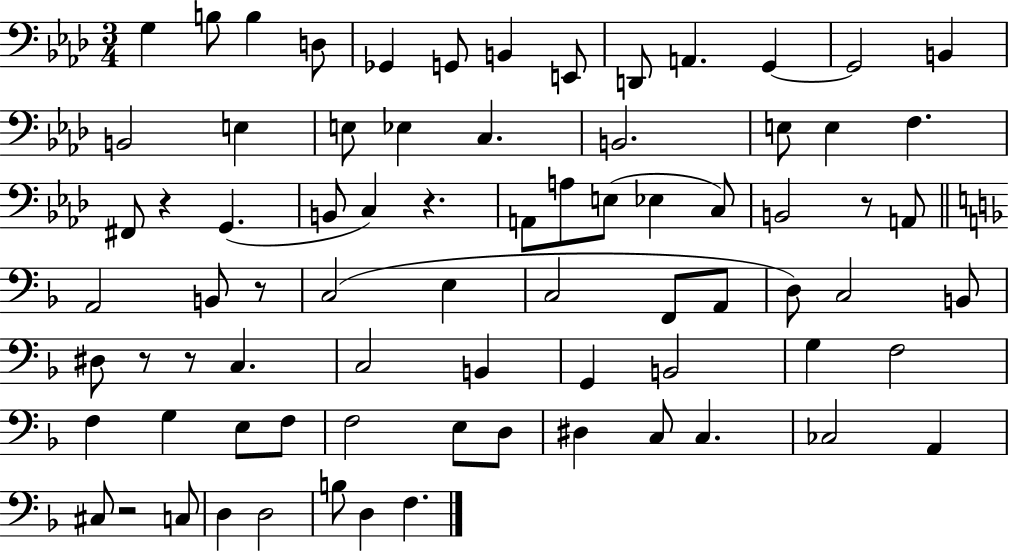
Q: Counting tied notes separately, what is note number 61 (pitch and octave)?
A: C3